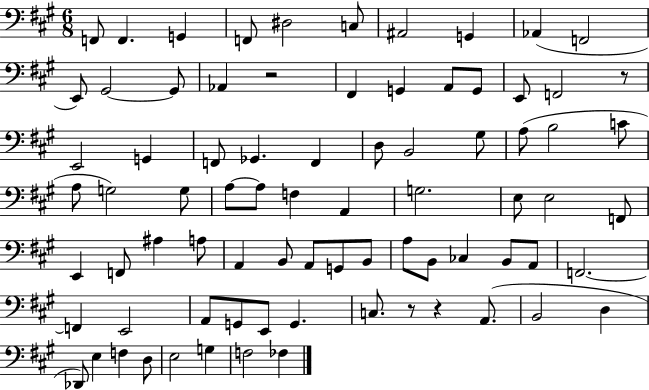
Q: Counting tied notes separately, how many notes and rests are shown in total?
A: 79